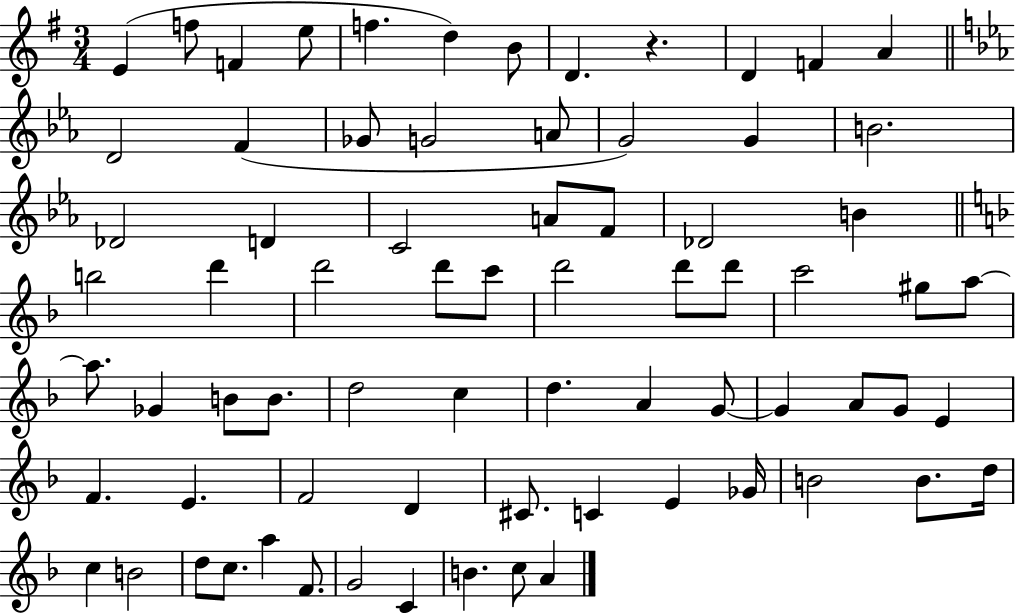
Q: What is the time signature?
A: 3/4